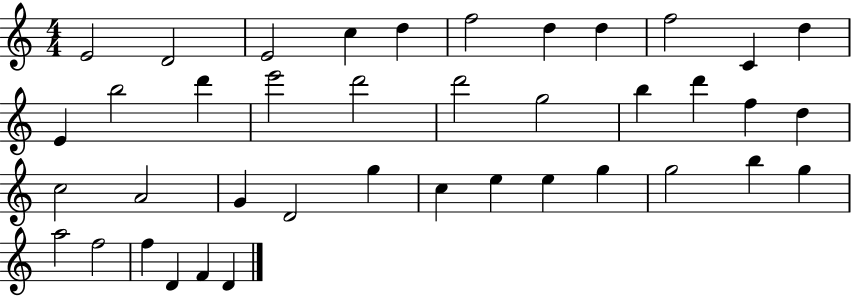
{
  \clef treble
  \numericTimeSignature
  \time 4/4
  \key c \major
  e'2 d'2 | e'2 c''4 d''4 | f''2 d''4 d''4 | f''2 c'4 d''4 | \break e'4 b''2 d'''4 | e'''2 d'''2 | d'''2 g''2 | b''4 d'''4 f''4 d''4 | \break c''2 a'2 | g'4 d'2 g''4 | c''4 e''4 e''4 g''4 | g''2 b''4 g''4 | \break a''2 f''2 | f''4 d'4 f'4 d'4 | \bar "|."
}